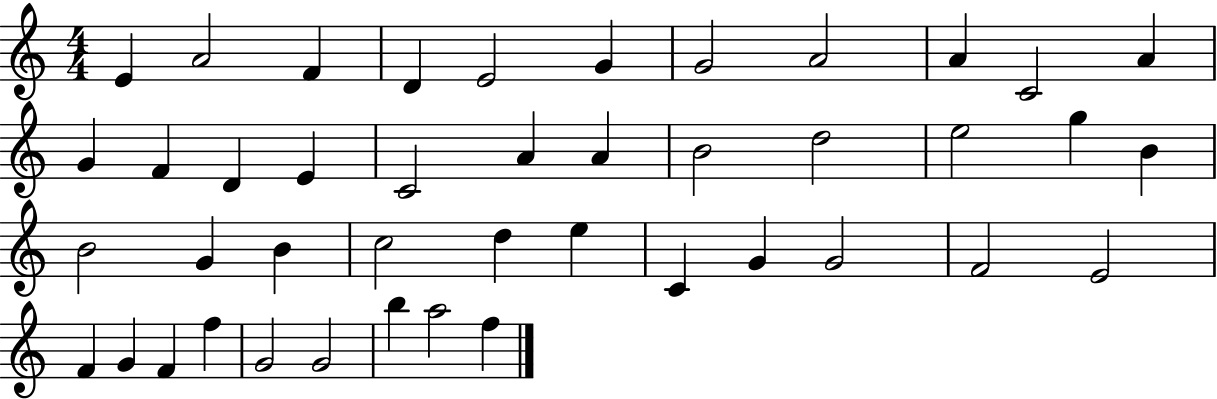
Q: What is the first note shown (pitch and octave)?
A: E4